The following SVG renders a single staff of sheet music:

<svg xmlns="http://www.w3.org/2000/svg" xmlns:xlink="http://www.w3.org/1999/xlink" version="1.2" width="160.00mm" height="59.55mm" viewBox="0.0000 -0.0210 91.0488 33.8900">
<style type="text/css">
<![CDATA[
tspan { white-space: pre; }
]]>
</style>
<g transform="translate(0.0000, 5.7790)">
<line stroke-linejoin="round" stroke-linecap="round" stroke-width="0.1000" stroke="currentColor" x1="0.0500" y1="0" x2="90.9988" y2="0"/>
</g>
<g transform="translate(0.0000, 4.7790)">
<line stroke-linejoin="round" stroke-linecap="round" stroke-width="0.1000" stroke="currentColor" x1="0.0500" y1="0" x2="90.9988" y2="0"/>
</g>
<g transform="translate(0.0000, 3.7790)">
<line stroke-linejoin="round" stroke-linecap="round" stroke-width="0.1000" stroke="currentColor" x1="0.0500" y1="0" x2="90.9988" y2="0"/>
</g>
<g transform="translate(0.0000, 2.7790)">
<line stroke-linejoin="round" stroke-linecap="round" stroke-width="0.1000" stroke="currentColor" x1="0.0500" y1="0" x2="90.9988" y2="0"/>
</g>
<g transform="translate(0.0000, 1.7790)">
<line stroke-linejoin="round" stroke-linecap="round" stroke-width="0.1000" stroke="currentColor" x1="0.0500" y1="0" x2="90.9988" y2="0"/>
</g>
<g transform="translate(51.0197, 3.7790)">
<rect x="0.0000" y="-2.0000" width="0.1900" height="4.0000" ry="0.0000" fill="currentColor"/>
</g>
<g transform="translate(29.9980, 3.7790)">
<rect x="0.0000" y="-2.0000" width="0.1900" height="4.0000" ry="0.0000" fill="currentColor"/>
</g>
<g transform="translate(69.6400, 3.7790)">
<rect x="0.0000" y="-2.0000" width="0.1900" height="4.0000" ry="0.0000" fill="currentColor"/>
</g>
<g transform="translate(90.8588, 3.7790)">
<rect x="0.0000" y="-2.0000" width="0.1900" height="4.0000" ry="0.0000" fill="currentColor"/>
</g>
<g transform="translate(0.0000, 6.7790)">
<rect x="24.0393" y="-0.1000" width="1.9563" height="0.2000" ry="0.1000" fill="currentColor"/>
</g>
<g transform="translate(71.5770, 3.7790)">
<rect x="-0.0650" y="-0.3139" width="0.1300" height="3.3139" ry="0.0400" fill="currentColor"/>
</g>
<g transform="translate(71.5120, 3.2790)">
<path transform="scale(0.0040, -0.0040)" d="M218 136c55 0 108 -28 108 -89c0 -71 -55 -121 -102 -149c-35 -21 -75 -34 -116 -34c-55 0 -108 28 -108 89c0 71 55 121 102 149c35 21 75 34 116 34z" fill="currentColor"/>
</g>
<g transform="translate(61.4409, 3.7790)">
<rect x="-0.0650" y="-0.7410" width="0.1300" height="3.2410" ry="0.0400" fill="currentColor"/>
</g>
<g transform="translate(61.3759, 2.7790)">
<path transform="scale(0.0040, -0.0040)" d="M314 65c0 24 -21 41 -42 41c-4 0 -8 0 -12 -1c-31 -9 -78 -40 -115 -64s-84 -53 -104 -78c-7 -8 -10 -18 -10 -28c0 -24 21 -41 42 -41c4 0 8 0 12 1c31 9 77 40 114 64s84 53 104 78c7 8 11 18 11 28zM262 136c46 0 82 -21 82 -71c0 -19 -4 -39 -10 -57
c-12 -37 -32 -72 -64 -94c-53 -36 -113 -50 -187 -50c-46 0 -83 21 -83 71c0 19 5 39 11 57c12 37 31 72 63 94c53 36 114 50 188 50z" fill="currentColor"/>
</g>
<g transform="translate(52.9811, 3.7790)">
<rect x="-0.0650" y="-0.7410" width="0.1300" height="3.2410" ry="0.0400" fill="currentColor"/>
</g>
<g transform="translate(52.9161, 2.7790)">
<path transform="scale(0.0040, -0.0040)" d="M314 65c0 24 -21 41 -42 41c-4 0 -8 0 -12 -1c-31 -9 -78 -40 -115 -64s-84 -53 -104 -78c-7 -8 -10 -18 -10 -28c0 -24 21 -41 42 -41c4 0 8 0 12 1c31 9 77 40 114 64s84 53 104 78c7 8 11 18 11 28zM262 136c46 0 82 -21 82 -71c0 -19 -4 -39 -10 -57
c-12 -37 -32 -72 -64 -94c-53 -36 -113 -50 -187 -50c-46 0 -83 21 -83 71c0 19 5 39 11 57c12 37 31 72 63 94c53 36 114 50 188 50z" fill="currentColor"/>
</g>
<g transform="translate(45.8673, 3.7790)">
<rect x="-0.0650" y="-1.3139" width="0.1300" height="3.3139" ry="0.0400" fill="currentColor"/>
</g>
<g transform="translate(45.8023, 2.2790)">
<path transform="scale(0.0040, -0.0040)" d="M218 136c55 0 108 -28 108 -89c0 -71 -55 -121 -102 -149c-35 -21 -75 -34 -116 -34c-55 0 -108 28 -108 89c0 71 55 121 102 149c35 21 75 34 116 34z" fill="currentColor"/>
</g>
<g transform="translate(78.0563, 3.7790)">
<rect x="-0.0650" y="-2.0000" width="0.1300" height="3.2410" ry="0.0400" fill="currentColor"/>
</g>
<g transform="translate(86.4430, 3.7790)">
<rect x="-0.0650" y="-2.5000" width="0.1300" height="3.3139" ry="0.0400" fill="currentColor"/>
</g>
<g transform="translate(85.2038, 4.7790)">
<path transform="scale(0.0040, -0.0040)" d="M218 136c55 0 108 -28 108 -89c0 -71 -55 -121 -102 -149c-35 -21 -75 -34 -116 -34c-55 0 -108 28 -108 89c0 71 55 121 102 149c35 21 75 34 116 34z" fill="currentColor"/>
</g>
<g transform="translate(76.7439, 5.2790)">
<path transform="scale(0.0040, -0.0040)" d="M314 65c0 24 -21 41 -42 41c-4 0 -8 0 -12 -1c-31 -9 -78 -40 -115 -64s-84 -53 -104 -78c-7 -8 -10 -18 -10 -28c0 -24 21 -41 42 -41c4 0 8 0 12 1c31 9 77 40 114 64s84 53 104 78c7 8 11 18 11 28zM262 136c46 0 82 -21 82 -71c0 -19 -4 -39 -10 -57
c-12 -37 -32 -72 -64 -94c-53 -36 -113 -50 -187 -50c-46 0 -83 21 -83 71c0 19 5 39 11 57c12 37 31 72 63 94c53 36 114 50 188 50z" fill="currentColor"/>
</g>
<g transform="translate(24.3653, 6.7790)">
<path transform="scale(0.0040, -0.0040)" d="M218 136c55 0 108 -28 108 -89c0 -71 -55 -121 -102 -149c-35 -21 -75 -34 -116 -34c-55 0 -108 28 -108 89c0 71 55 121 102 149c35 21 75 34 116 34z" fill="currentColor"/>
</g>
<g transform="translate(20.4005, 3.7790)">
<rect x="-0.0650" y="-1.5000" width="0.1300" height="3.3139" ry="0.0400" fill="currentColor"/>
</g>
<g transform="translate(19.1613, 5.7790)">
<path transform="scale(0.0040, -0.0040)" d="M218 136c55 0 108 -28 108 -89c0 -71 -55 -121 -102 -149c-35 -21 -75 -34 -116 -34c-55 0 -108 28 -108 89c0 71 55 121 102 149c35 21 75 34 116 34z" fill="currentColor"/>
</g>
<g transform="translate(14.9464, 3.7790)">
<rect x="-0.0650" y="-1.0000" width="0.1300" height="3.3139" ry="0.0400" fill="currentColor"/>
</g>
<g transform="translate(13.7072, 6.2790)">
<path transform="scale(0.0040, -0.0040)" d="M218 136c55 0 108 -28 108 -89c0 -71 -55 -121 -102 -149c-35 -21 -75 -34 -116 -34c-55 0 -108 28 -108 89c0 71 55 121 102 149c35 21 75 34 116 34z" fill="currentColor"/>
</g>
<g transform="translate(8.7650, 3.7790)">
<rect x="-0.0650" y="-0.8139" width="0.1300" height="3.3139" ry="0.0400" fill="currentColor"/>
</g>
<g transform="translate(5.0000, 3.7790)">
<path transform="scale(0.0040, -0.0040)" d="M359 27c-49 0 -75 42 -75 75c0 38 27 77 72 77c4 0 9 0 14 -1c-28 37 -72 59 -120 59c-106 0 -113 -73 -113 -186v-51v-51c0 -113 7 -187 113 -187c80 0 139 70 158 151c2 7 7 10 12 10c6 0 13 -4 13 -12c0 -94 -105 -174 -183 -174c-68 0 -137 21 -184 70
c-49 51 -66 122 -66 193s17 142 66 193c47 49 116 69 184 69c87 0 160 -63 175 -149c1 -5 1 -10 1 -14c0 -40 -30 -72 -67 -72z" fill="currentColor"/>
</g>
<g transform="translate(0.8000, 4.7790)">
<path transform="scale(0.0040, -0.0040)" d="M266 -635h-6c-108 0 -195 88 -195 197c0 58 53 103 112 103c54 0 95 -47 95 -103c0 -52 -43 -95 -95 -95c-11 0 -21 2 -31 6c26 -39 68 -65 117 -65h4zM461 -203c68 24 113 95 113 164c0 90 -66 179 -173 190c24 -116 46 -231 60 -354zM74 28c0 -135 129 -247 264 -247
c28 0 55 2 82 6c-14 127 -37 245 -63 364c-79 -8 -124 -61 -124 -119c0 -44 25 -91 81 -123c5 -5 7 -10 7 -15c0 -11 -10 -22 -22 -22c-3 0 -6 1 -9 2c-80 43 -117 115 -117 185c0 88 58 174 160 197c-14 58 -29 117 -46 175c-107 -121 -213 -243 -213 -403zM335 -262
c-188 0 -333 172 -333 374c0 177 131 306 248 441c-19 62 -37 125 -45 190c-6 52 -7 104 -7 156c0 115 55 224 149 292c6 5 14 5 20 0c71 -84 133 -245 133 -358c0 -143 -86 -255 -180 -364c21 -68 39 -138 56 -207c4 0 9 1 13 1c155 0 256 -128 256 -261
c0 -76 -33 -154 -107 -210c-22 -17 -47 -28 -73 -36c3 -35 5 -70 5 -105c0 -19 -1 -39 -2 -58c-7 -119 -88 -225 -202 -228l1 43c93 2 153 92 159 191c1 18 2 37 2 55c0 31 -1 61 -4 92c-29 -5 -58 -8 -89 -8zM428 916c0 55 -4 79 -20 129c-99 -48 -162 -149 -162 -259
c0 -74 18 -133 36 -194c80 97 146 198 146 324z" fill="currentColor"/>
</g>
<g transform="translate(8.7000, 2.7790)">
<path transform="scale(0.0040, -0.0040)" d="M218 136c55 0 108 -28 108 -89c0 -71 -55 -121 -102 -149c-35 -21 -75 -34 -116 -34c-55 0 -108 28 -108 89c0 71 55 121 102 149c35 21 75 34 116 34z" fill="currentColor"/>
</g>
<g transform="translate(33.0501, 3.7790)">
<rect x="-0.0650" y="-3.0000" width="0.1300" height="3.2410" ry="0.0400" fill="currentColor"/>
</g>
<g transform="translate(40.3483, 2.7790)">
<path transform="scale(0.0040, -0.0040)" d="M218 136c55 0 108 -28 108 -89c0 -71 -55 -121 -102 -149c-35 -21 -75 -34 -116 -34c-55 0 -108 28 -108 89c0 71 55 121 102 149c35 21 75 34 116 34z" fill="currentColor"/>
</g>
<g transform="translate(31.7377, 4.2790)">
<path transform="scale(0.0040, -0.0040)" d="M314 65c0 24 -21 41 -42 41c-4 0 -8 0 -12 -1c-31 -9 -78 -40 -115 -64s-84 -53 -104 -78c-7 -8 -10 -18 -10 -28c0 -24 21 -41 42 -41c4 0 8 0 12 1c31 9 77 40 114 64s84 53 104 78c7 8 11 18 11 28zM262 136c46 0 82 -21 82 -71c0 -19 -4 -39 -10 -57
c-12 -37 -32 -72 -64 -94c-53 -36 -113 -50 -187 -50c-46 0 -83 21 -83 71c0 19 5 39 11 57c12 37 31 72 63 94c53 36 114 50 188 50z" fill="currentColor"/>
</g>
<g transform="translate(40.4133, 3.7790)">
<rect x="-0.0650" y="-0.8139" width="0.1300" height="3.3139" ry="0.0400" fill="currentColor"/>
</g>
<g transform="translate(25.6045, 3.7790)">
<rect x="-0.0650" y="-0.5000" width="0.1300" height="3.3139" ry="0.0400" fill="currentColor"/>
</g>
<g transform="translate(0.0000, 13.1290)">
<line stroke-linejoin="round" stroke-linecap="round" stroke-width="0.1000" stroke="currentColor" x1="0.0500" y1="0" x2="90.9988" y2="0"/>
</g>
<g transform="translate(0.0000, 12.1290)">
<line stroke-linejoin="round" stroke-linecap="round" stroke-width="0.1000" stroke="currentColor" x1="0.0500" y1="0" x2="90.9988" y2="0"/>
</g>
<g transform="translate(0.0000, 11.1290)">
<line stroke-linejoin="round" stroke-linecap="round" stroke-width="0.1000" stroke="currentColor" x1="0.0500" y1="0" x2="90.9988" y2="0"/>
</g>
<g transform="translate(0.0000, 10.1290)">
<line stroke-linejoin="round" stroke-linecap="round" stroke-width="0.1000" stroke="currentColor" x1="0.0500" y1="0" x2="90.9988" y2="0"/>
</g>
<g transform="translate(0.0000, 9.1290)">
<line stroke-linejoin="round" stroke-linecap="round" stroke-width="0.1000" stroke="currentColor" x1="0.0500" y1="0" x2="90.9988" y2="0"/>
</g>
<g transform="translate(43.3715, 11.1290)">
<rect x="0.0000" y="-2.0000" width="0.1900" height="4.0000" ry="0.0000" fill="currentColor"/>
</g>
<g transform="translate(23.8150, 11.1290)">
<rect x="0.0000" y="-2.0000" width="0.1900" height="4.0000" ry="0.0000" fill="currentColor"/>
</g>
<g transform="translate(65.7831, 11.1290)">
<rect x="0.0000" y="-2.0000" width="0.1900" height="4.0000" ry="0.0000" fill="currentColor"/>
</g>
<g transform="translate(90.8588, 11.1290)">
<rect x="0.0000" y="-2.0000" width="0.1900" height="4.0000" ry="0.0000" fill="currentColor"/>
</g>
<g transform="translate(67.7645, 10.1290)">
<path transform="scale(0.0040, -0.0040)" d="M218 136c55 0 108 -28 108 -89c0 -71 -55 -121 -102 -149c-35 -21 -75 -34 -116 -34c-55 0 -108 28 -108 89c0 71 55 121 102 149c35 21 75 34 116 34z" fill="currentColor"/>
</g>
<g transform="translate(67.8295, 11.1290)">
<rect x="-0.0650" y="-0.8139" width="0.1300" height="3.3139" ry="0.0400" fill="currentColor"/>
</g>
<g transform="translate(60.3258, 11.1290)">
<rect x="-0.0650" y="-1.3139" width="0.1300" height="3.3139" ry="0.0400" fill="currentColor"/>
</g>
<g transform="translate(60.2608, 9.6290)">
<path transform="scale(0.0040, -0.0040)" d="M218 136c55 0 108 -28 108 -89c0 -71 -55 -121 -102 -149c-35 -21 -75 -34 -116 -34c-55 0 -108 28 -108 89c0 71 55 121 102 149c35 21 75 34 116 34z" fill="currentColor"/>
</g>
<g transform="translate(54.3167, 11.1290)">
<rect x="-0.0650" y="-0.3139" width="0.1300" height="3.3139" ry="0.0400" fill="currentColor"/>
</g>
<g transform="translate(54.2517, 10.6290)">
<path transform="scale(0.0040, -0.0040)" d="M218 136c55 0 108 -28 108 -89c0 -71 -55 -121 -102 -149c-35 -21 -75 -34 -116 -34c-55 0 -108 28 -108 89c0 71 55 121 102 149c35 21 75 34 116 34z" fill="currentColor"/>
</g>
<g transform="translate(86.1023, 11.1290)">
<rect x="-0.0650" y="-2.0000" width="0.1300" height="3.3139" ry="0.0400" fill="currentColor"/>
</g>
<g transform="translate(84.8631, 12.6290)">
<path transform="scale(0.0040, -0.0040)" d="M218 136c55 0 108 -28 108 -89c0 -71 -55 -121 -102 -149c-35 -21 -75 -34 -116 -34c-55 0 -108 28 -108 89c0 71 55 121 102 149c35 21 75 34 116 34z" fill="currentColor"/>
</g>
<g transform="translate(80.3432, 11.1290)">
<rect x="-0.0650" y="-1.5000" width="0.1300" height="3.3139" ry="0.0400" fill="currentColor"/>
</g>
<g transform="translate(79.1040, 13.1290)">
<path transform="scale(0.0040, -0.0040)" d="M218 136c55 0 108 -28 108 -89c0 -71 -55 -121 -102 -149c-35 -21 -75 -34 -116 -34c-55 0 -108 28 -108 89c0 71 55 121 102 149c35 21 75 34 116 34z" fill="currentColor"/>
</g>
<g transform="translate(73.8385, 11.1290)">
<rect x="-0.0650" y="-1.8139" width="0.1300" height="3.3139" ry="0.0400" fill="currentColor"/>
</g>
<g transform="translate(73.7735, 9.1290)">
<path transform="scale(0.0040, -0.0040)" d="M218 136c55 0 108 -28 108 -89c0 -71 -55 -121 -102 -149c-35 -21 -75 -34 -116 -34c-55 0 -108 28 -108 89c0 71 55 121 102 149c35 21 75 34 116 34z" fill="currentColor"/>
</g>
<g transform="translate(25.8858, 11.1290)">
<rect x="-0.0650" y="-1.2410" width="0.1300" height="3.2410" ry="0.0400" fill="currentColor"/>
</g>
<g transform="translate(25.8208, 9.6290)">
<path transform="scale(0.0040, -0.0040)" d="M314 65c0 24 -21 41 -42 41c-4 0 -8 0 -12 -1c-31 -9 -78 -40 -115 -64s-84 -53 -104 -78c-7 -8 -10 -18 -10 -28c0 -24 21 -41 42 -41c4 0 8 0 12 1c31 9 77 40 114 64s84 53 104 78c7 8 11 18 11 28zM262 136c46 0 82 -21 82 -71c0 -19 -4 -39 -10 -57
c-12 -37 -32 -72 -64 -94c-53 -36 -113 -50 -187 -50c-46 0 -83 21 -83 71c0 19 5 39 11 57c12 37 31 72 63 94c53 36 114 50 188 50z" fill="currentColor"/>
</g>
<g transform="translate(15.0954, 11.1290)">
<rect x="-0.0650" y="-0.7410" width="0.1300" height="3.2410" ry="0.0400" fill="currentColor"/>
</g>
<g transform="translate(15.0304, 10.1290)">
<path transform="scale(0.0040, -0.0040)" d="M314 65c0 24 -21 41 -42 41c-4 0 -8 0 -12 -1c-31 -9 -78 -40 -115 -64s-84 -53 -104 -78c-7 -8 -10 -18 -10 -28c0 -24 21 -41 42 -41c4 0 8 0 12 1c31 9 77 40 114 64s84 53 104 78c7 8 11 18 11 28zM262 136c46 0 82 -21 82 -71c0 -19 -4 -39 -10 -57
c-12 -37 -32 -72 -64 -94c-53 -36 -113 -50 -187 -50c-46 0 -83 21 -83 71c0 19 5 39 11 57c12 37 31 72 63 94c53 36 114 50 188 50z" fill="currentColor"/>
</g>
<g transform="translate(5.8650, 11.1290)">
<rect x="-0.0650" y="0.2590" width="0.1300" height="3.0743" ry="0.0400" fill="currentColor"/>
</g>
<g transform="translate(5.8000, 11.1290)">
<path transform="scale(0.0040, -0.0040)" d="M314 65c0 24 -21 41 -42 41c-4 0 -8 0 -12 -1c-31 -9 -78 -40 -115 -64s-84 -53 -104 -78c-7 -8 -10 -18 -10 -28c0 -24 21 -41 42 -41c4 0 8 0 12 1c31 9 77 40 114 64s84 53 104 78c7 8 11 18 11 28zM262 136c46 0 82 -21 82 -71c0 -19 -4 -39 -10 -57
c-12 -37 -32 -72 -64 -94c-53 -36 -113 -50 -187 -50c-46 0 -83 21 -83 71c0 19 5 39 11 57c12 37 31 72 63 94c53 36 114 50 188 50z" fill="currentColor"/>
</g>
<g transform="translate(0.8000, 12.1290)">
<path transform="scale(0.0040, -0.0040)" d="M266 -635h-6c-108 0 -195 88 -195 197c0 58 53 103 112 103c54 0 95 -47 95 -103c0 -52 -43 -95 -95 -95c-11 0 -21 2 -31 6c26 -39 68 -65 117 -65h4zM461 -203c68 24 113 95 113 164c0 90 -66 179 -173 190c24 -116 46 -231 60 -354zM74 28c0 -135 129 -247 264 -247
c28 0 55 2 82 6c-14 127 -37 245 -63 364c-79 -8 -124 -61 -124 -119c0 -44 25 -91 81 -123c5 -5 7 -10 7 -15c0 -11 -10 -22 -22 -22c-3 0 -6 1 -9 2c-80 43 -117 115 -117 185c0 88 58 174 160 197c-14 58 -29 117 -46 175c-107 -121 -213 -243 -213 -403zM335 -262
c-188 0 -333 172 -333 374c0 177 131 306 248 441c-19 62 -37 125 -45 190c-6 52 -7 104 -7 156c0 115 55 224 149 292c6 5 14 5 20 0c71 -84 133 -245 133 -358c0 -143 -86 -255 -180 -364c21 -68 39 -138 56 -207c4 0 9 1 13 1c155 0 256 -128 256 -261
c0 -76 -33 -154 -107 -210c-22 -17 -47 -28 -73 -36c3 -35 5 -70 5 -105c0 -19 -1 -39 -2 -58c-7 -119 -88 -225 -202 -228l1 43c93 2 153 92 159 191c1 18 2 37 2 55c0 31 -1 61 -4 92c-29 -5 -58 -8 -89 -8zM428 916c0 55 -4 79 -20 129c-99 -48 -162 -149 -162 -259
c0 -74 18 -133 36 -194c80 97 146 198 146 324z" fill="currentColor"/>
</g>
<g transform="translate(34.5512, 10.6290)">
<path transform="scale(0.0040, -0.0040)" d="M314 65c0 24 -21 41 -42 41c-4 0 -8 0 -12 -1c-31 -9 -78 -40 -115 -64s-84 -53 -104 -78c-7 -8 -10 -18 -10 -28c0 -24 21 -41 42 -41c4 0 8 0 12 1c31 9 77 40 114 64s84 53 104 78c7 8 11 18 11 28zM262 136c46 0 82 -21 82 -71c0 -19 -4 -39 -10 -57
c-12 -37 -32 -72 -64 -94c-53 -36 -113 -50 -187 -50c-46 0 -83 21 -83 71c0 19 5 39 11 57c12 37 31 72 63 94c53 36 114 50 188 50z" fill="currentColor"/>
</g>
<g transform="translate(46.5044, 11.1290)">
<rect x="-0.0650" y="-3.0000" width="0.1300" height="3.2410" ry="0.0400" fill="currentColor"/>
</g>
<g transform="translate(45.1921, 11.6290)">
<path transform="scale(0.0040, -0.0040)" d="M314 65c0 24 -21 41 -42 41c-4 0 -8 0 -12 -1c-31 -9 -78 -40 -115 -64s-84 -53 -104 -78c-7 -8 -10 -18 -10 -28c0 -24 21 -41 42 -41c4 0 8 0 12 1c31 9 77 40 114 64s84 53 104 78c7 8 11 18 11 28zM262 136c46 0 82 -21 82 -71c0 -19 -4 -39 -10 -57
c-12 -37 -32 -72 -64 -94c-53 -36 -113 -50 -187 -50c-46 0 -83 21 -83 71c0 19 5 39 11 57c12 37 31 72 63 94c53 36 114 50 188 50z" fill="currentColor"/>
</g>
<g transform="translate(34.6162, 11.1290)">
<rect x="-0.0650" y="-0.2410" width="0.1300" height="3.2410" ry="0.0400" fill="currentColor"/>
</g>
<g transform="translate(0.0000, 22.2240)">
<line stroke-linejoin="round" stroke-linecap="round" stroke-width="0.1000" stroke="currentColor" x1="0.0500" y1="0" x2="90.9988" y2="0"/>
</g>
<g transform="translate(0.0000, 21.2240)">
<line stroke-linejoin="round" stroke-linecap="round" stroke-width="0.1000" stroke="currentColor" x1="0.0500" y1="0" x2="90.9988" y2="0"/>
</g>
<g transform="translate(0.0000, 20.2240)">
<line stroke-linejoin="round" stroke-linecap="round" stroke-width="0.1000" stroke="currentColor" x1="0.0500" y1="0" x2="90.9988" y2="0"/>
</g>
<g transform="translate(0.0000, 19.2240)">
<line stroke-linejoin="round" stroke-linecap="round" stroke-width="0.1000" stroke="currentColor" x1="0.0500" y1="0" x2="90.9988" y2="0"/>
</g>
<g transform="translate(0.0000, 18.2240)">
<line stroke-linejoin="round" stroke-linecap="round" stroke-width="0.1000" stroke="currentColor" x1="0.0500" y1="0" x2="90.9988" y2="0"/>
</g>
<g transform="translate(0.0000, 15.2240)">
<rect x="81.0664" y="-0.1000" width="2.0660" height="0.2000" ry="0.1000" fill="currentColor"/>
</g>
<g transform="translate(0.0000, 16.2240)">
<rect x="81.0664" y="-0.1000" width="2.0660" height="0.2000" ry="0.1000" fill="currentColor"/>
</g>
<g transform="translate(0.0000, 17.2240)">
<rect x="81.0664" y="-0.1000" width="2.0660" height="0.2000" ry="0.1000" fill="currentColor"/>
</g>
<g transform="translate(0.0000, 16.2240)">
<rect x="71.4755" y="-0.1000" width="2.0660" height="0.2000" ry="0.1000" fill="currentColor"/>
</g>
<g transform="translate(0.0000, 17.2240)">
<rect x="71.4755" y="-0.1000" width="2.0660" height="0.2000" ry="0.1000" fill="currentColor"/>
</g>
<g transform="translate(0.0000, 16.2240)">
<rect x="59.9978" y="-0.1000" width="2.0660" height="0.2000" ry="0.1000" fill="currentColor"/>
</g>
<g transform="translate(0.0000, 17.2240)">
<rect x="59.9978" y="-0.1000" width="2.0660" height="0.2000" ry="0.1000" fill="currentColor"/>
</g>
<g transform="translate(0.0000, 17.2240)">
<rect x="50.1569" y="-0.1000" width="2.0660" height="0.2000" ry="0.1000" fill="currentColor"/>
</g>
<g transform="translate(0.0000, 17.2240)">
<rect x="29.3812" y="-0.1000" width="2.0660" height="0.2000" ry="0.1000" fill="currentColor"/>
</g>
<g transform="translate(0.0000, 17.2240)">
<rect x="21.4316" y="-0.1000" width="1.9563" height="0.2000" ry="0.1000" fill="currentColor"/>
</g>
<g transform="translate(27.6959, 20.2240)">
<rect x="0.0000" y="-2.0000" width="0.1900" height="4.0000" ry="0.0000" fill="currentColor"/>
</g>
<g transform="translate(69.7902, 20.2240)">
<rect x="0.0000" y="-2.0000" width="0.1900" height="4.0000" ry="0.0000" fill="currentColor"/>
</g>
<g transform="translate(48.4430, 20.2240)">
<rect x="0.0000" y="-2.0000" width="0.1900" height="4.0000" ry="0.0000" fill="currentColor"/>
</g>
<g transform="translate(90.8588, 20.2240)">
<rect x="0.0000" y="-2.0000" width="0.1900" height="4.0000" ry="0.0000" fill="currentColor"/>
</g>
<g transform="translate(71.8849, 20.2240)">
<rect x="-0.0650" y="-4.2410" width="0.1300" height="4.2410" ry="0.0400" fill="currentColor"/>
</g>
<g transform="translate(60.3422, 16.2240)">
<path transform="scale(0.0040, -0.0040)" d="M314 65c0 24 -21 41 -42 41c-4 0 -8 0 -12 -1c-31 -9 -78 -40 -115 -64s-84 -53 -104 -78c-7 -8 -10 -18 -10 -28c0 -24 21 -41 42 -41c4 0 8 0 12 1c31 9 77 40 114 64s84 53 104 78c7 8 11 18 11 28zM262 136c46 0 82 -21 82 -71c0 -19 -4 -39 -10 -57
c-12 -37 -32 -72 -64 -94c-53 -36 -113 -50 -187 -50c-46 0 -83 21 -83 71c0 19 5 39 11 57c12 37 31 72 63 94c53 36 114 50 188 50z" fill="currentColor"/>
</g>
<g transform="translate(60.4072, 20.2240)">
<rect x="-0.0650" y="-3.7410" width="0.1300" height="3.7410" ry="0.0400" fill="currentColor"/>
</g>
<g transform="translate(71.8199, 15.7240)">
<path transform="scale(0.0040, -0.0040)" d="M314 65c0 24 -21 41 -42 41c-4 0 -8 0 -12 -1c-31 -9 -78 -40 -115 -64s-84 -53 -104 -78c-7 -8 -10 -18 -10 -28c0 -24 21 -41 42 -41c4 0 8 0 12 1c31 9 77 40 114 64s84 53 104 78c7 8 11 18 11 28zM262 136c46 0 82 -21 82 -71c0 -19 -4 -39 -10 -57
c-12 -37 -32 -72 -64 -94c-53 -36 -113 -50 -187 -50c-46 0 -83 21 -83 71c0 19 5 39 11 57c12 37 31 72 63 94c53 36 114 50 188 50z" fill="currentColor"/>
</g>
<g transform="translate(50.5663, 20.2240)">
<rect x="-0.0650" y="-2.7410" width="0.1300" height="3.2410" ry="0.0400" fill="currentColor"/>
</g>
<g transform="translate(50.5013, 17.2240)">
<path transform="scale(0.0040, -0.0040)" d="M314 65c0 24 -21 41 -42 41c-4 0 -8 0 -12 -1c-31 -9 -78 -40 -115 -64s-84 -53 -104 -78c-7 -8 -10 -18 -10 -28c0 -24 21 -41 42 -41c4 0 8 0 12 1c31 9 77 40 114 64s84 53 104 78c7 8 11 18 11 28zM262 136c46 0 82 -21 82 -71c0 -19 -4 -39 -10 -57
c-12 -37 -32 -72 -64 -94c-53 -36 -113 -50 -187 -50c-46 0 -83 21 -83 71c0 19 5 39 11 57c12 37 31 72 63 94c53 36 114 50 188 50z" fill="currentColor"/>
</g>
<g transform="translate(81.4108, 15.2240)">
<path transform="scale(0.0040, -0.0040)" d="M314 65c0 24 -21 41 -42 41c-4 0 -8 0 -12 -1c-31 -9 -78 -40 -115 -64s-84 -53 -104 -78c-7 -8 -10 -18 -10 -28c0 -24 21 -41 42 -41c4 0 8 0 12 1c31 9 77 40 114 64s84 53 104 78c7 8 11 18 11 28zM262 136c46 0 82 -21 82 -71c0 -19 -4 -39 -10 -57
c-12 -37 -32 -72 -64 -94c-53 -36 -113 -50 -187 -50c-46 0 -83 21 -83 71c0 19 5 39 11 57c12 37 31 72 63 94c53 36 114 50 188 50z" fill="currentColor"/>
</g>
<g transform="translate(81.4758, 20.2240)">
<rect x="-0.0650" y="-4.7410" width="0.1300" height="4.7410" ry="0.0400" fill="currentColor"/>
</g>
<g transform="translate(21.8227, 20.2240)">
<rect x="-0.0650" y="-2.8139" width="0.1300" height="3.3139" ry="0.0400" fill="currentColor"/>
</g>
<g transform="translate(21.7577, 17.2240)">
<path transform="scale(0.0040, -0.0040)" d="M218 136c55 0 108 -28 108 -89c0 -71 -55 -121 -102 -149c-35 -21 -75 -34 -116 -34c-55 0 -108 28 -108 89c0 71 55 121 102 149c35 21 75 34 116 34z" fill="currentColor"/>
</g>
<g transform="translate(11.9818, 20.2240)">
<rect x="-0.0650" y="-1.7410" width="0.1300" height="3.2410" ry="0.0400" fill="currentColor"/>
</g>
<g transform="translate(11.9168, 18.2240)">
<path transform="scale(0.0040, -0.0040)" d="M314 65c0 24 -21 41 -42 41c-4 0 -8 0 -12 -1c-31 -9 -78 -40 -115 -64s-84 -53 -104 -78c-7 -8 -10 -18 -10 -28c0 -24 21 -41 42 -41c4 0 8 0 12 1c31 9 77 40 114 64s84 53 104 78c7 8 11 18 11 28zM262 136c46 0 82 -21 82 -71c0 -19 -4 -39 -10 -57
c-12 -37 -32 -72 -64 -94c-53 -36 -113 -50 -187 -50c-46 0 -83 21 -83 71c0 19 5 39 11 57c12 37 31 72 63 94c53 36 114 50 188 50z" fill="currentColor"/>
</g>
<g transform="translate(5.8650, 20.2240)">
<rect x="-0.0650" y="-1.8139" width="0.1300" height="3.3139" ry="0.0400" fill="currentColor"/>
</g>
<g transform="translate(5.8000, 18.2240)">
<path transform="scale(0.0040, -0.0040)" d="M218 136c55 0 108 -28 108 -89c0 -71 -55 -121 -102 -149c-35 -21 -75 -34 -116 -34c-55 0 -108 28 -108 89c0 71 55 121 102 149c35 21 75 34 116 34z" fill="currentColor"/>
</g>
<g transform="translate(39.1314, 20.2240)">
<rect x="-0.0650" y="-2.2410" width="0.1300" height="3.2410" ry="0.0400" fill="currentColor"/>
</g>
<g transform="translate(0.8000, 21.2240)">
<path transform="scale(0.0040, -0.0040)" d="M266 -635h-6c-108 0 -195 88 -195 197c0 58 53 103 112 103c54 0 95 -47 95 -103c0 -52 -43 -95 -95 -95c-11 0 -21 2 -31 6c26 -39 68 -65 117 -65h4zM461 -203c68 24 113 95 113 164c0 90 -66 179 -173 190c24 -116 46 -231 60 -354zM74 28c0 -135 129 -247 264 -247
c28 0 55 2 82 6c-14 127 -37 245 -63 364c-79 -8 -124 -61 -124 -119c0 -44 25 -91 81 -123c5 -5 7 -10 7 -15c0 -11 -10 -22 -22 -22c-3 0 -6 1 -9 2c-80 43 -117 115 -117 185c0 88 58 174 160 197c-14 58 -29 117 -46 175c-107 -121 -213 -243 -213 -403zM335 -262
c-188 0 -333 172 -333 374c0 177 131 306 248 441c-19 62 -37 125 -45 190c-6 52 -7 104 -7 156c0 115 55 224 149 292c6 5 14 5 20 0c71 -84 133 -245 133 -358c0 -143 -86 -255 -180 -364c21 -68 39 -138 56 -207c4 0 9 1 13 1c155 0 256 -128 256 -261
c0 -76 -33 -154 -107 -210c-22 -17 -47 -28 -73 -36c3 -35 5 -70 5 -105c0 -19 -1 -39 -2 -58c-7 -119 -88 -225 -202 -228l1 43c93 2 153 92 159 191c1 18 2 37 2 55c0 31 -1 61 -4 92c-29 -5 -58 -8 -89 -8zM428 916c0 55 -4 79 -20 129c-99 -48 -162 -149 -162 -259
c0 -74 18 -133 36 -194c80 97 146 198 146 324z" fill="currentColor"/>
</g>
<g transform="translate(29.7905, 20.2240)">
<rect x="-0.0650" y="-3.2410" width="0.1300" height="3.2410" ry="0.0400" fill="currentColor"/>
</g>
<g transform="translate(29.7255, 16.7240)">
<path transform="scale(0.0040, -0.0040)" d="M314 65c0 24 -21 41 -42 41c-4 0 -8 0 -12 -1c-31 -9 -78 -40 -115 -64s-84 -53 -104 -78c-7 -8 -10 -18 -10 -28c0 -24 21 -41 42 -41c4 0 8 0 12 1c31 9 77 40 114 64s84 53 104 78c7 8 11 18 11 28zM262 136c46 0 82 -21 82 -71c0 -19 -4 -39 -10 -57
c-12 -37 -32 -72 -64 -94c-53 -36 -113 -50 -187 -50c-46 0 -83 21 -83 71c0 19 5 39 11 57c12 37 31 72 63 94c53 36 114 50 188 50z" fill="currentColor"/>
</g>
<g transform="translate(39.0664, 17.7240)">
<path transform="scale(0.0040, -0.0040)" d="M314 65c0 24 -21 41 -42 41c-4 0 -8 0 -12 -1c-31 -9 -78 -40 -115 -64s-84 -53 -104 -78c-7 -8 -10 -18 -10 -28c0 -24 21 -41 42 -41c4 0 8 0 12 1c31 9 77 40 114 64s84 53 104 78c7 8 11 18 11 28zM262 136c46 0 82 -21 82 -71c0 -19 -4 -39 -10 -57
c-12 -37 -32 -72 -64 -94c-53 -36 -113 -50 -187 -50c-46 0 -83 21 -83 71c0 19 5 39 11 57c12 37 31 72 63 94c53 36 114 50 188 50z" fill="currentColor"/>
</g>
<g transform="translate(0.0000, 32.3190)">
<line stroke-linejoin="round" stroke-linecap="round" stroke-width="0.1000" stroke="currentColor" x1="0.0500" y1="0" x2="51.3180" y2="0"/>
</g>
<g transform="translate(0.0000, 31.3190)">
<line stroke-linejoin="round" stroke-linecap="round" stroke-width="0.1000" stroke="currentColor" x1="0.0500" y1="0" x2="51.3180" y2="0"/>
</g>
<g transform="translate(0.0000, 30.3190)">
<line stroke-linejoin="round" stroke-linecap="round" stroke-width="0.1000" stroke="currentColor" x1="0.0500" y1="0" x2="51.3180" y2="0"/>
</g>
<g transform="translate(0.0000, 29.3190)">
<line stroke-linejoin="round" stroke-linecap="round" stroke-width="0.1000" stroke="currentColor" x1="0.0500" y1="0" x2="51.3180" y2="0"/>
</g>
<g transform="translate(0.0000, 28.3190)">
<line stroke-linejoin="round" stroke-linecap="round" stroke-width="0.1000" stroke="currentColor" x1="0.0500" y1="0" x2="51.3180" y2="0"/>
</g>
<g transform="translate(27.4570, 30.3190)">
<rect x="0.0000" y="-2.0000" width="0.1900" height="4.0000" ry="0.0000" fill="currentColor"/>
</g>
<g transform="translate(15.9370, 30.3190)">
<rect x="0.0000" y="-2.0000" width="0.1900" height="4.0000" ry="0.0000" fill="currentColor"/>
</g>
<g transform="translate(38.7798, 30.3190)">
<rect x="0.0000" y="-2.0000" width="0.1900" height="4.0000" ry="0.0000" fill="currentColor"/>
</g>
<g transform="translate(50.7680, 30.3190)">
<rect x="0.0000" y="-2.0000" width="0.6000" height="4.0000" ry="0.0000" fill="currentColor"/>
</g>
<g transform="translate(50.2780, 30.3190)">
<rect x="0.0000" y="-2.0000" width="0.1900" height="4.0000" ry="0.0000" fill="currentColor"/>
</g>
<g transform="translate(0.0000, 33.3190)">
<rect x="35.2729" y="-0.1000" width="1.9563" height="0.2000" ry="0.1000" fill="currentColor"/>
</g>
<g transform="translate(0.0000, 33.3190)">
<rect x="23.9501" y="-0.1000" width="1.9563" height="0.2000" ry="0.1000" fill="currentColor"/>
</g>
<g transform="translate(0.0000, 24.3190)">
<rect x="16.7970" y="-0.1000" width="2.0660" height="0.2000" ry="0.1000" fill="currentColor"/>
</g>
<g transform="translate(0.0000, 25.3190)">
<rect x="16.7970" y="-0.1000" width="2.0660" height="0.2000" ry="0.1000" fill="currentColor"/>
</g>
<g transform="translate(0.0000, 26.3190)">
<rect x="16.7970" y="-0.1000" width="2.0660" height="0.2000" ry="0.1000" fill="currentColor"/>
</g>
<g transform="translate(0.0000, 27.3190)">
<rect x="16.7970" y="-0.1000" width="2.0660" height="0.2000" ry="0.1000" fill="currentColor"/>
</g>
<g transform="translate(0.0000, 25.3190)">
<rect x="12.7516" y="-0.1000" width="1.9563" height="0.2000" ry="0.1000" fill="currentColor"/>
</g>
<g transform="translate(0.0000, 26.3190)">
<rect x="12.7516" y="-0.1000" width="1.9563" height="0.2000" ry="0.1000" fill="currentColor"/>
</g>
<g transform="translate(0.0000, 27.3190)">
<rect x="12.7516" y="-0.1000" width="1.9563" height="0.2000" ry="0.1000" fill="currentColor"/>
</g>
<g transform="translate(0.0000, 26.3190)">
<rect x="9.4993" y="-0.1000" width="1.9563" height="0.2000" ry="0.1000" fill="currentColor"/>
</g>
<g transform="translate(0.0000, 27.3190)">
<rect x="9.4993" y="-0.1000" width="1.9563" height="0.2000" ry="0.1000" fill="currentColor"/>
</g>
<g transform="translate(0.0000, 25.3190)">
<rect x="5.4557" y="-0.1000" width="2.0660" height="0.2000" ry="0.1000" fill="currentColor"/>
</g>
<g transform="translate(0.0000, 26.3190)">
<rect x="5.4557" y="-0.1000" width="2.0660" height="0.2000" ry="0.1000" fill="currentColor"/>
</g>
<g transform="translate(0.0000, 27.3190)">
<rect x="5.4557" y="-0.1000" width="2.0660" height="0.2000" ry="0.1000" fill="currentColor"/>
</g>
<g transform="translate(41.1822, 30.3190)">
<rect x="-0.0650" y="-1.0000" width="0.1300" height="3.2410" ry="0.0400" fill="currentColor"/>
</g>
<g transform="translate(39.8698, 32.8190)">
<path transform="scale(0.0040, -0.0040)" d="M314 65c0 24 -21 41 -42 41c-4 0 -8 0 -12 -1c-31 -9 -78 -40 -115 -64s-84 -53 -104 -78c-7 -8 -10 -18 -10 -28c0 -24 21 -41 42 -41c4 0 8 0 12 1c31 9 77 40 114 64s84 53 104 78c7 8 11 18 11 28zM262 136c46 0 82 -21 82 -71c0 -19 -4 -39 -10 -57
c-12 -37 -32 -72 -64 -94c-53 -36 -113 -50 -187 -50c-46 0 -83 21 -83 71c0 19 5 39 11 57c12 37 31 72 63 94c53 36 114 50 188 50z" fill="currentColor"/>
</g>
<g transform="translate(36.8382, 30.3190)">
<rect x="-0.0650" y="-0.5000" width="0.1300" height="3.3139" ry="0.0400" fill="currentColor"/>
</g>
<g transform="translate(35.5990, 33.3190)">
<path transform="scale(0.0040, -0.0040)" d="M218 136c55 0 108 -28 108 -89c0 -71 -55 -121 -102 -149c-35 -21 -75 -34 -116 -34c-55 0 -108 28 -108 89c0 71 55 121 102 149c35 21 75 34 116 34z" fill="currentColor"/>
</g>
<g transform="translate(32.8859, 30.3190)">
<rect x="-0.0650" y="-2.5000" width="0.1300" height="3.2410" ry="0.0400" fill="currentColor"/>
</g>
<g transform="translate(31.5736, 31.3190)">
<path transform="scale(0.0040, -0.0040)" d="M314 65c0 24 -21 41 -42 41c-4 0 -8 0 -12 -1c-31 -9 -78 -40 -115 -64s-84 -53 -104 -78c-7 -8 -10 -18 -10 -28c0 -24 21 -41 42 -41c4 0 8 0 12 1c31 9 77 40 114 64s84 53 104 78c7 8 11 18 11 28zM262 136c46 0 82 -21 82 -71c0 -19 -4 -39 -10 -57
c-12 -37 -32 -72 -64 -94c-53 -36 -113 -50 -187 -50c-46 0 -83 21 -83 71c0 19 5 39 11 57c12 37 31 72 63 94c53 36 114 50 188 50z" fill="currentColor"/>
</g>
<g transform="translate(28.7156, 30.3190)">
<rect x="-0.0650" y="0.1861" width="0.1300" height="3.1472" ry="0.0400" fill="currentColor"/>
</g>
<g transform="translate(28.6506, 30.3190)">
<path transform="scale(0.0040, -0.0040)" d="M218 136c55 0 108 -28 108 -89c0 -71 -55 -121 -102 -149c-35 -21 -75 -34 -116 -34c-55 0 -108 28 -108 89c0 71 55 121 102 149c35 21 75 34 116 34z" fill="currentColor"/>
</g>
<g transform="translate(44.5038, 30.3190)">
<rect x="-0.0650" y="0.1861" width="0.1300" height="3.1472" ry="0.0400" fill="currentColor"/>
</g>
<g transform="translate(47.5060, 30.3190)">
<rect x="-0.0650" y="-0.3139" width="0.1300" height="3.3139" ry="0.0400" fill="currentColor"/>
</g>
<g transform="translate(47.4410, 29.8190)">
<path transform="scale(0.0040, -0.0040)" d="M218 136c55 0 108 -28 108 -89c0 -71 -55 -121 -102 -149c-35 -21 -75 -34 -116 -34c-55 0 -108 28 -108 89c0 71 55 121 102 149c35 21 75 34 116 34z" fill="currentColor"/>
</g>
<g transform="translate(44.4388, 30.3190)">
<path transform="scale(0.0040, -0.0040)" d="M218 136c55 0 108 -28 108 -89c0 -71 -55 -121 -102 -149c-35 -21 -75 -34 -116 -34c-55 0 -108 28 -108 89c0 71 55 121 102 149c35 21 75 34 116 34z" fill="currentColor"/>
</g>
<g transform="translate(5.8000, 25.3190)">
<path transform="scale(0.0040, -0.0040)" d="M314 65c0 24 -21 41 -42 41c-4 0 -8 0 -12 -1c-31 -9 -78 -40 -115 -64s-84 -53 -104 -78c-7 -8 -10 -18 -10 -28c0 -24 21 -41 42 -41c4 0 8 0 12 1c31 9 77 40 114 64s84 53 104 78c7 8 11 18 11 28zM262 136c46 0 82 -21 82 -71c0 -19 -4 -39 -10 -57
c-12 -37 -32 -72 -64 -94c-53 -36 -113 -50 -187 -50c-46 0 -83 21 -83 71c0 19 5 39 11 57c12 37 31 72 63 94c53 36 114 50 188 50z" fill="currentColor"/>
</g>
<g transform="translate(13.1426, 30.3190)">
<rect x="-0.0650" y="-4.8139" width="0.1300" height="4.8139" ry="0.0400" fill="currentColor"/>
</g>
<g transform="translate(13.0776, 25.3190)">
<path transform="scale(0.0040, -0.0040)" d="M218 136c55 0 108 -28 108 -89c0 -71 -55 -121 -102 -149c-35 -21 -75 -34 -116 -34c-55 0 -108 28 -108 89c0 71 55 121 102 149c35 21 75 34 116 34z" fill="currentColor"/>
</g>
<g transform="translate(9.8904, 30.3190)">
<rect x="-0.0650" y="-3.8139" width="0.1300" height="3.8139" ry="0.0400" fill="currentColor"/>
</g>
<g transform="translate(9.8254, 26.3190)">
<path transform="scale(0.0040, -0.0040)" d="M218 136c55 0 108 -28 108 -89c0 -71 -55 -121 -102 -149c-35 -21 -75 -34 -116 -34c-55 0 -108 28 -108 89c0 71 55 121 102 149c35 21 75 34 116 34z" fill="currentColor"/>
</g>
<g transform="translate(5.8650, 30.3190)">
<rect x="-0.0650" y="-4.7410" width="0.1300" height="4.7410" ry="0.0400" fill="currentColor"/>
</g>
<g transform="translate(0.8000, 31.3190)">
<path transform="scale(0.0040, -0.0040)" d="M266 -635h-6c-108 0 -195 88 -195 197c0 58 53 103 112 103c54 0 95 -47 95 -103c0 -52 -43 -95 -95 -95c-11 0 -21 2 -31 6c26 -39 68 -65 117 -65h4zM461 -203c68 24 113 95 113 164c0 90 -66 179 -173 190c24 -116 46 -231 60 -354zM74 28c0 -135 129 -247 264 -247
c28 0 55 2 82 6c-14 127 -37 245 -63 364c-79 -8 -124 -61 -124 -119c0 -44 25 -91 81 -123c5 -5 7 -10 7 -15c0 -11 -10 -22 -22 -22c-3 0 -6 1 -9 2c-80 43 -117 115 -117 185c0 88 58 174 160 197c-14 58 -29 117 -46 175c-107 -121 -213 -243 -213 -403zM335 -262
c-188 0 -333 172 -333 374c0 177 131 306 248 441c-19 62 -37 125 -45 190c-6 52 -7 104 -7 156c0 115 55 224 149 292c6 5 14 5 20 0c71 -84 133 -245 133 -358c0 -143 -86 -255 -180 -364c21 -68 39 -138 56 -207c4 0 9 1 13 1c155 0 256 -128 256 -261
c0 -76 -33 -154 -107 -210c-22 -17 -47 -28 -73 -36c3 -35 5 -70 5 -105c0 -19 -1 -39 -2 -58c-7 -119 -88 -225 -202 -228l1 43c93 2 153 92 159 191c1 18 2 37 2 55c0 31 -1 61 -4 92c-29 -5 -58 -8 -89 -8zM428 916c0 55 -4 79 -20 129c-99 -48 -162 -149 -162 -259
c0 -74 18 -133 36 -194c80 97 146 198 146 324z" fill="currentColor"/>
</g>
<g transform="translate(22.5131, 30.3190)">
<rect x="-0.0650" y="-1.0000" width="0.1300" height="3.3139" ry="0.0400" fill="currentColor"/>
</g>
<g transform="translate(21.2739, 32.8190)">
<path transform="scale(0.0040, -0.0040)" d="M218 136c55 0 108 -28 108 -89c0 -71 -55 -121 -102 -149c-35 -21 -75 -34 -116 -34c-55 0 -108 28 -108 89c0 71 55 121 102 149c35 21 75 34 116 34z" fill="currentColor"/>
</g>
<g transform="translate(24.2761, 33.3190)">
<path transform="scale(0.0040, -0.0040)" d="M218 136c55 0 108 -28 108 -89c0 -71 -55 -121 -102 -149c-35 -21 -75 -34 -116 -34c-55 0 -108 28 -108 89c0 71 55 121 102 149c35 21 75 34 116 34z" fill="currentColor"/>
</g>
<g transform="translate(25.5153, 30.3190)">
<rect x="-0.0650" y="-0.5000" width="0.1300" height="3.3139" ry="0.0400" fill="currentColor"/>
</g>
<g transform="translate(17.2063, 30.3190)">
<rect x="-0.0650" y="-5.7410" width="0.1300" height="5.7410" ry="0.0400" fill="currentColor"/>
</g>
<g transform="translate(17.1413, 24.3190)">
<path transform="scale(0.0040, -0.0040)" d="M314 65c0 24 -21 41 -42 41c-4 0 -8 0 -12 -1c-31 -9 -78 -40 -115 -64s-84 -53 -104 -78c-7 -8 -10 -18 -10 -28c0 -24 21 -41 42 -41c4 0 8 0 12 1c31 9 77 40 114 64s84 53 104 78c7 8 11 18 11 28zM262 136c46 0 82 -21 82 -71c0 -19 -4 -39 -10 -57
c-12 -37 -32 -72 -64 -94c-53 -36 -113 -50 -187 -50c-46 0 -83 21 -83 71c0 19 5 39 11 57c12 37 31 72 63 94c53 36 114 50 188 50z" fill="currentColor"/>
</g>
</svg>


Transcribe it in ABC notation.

X:1
T:
M:C
L:1/8
K:C
d2 D2 E2 C2 | A4 d2 e2 | d4 d4 | c2 F4 G2 |
B4 d4 | e4 c4 | A4 c2 e2 | d2 f2 E2 F2 |
f2 f4 a2 | b4 g4 | a4 c'4 | d'4 e'4 |
e'4 c'2 e'2 | g'4 D2 C2 | B2 G4 C2 | D4 B2 c2 |]